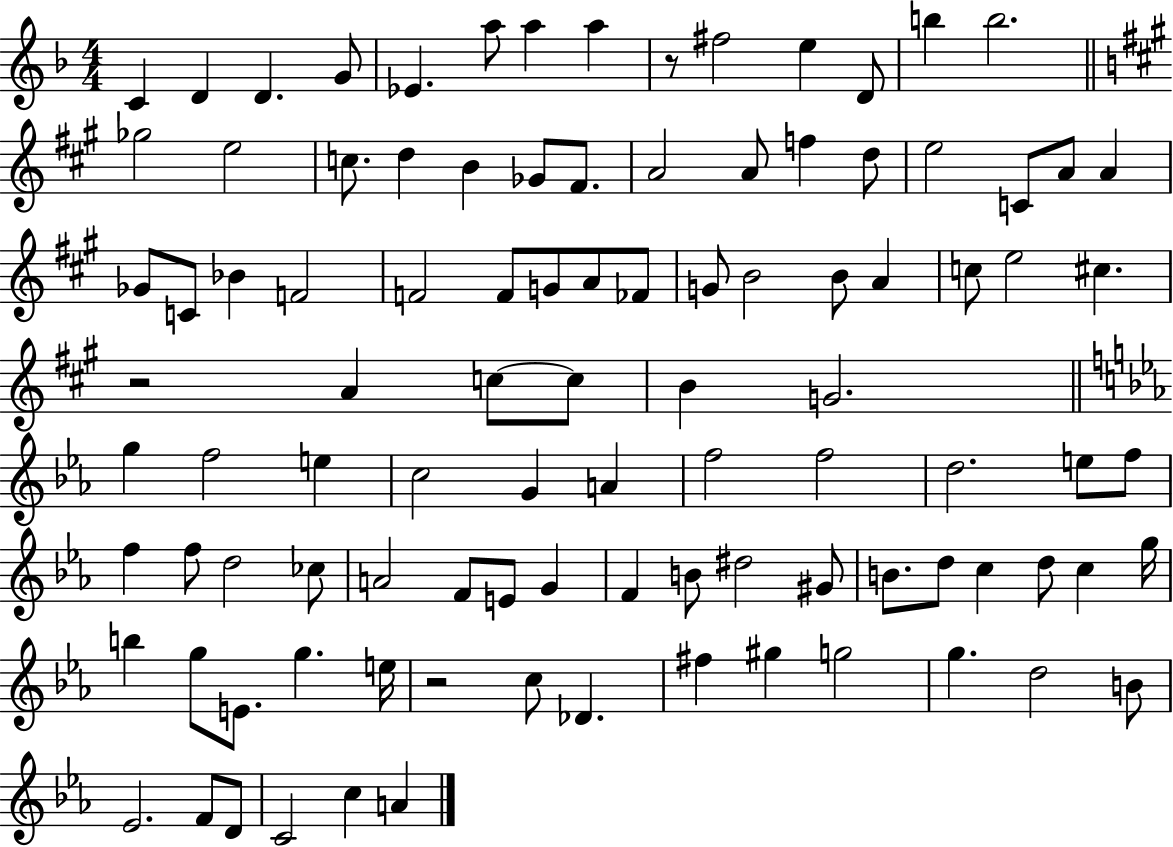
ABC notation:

X:1
T:
M:4/4
L:1/8
K:F
C2 D2 D3 G | _E3 a a2 a2 | z ^f4 e2 D | =b2 =b6 ||
K:A
_g4 e4 | =c3/2 d2 B2 _G F3/2 | A4 A =f2 d | e4 =C A A2 |
_G =C _B2 =F4 | =F4 =F =G A _F | =G B4 B A2 | =c e4 ^c3 |
z4 A2 =c- =c | B2 =G6 ||
K:Cm
g2 f4 =e2 | c4 G2 =A2 | f4 f4 | d6 =e f |
f2 f d4 _c | =A4 F =E G2 | F2 =B ^d4 ^G | =B3/2 d c2 d c2 g/2 |
=b2 g =E3/2 g3 =e/2 | z4 c _D3 | ^f2 ^g2 =g4 | g3 d4 =B |
E6 F D | C4 c2 =A2 |]